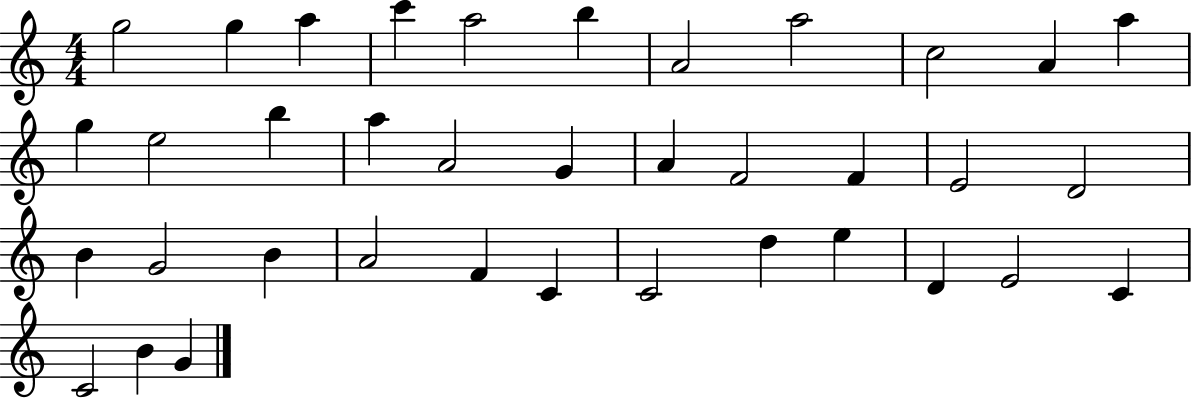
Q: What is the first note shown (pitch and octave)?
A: G5